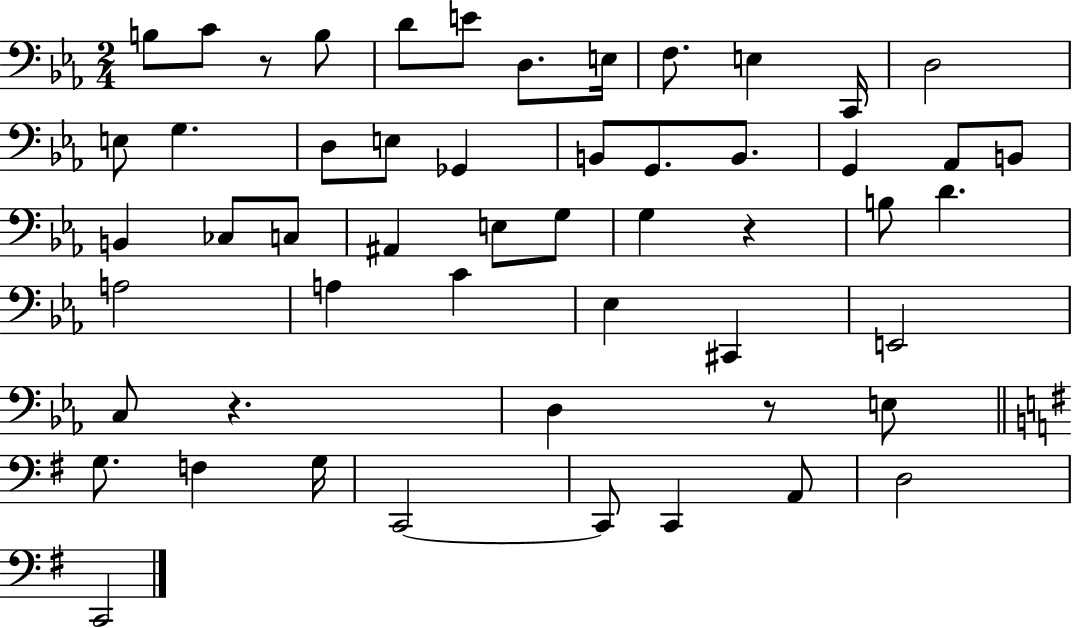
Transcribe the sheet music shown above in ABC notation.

X:1
T:
M:2/4
L:1/8
K:Eb clef=bass
=B, C z =B, | D =E D,3/2 =E,/2 | F,3/2 =E,2 C,,/2 | D,4 |
=E, G,3 | D, =E, _G,,2 | =B,, G,,3/2 =B,,3/2 | G,,2 A,, =B,, |
=B,,2 _C, =C, | ^A,,2 =E, G, | G,2 z2 | =B, D3 |
=A,4 | =A,2 C2 | E,2 ^C,,2 | =E,,4 |
C, z3 | D,2 z =E, ||
K:Em clef=bass
G,3/2 =F,2 G,/2 | C,,4- | C,, C,,2 A,, | D,4 |
C,,4 |]